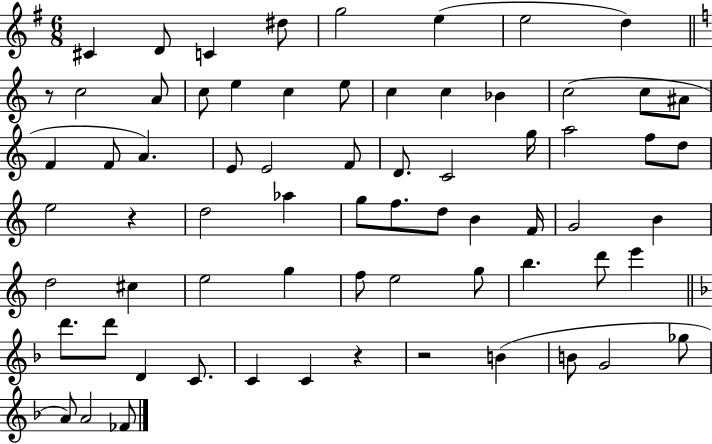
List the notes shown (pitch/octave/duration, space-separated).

C#4/q D4/e C4/q D#5/e G5/h E5/q E5/h D5/q R/e C5/h A4/e C5/e E5/q C5/q E5/e C5/q C5/q Bb4/q C5/h C5/e A#4/e F4/q F4/e A4/q. E4/e E4/h F4/e D4/e. C4/h G5/s A5/h F5/e D5/e E5/h R/q D5/h Ab5/q G5/e F5/e. D5/e B4/q F4/s G4/h B4/q D5/h C#5/q E5/h G5/q F5/e E5/h G5/e B5/q. D6/e E6/q D6/e. D6/e D4/q C4/e. C4/q C4/q R/q R/h B4/q B4/e G4/h Gb5/e A4/e A4/h Fb4/e